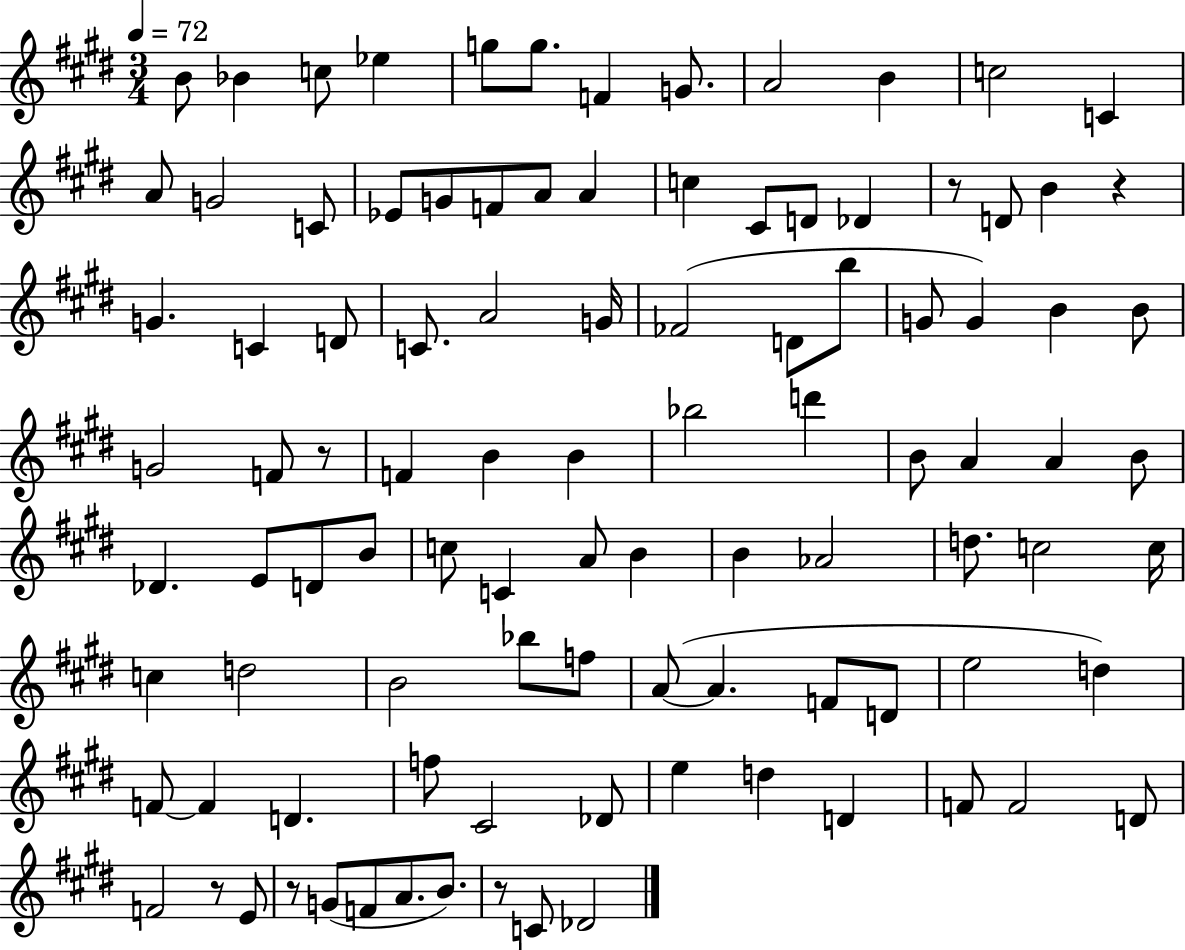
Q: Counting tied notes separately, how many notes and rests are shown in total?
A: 100